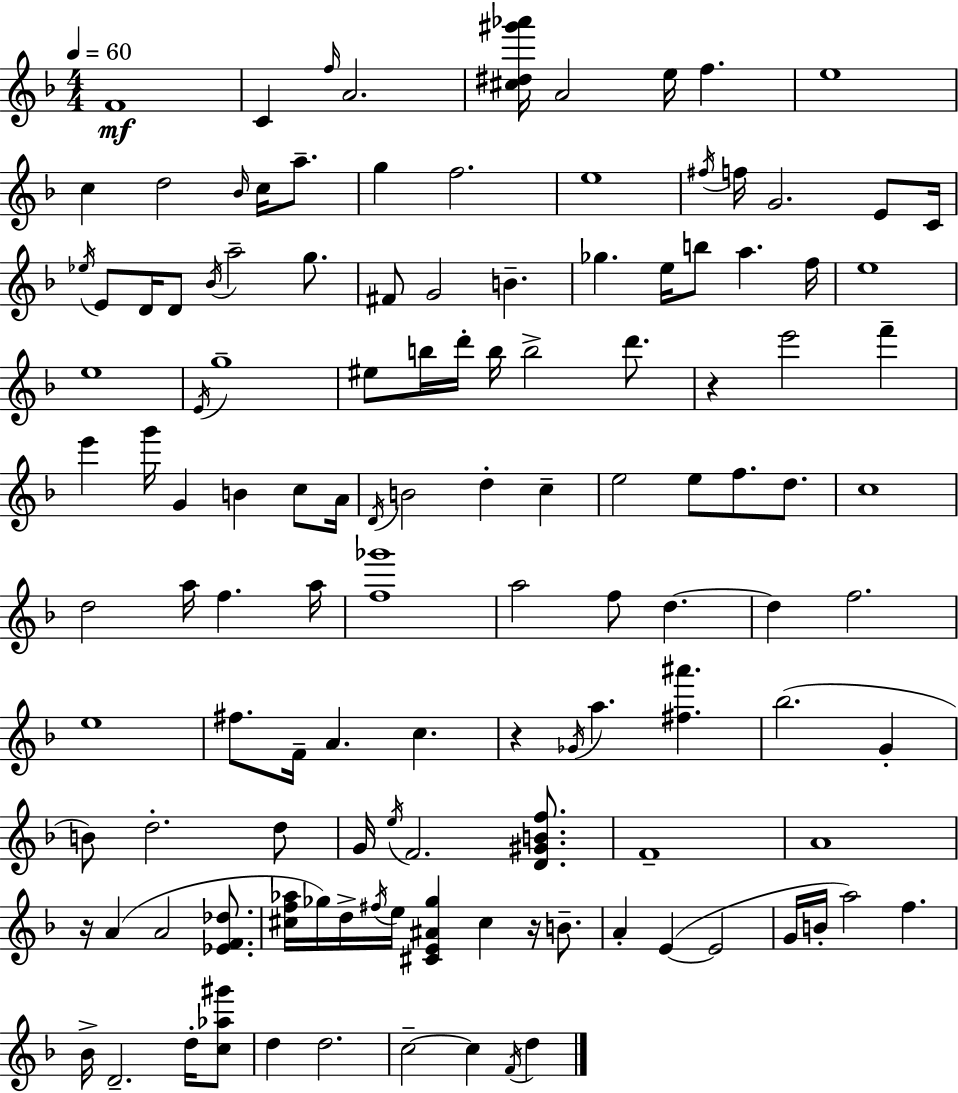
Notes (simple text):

F4/w C4/q {F5/s} A4/h. [C#5,D#5,G#6,Ab6]/s A4/h E5/s F5/q. E5/w C5/q D5/h {Bb4/s} C5/s A5/e. G5/q F5/h. E5/w {F#5/s} F5/s G4/h. E4/e C4/s {Eb5/s} E4/e D4/s D4/e {Bb4/s} A5/h G5/e. F#4/e G4/h B4/q. Gb5/q. E5/s B5/e A5/q. F5/s E5/w E5/w {E4/s} G5/w E#5/e B5/s D6/s B5/s B5/h D6/e. R/q E6/h F6/q E6/q G6/s G4/q B4/q C5/e A4/s {D4/s} B4/h D5/q C5/q E5/h E5/e F5/e. D5/e. C5/w D5/h A5/s F5/q. A5/s [F5,Gb6]/w A5/h F5/e D5/q. D5/q F5/h. E5/w F#5/e. F4/s A4/q. C5/q. R/q {Gb4/s} A5/q. [F#5,A#6]/q. Bb5/h. G4/q B4/e D5/h. D5/e G4/s {E5/s} F4/h. [D4,G#4,B4,F5]/e. F4/w A4/w R/s A4/q A4/h [Eb4,F4,Db5]/e. [C#5,F5,Ab5]/s Gb5/s D5/s {F#5/s} E5/s [C#4,E4,A#4,Gb5]/q C#5/q R/s B4/e. A4/q E4/q E4/h G4/s B4/s A5/h F5/q. Bb4/s D4/h. D5/s [C5,Ab5,G#6]/e D5/q D5/h. C5/h C5/q {F4/s} D5/q